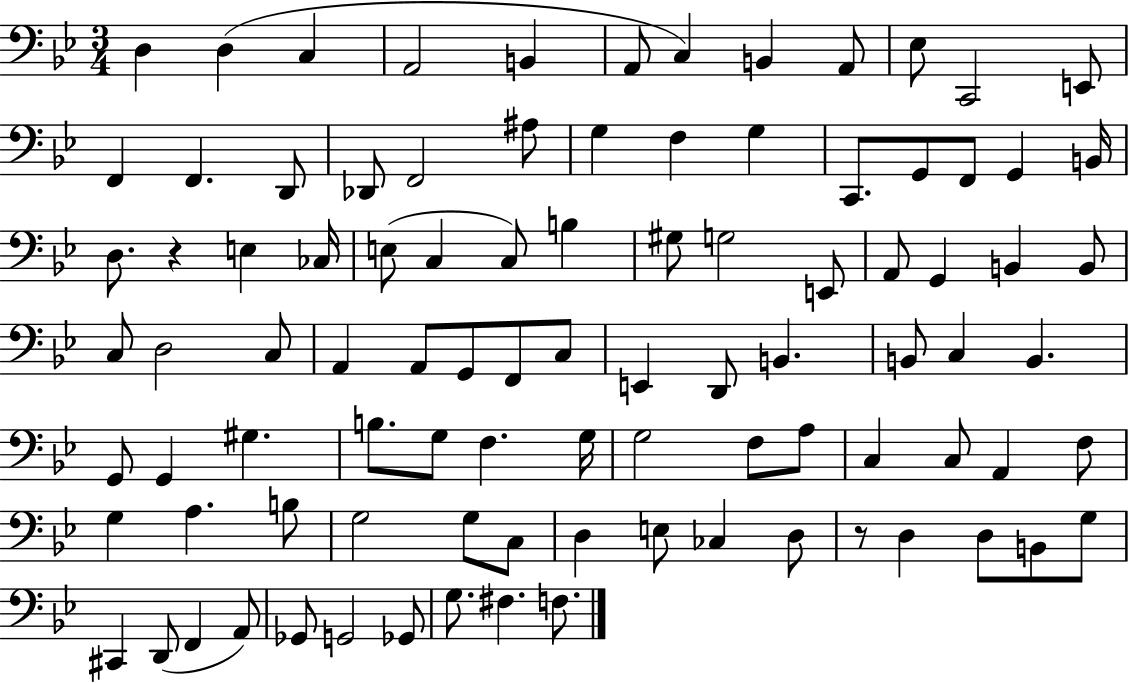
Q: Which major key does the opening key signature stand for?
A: Bb major